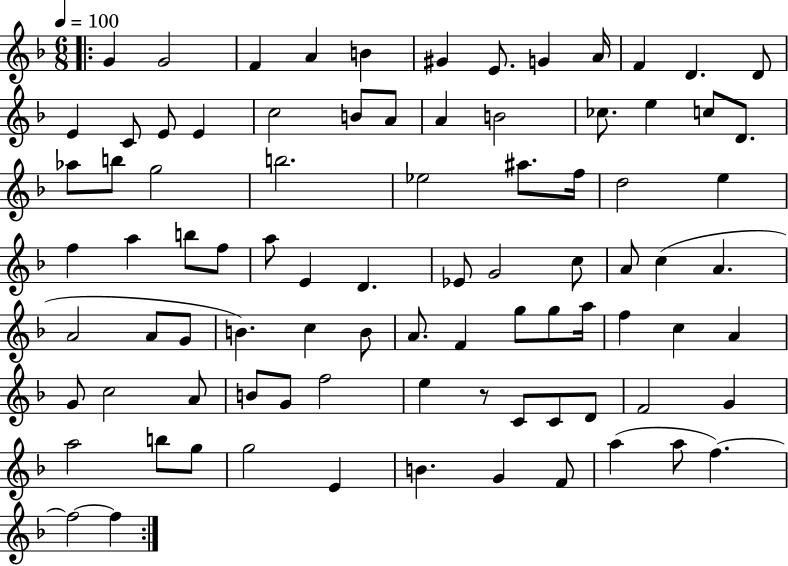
{
  \clef treble
  \numericTimeSignature
  \time 6/8
  \key f \major
  \tempo 4 = 100
  \repeat volta 2 { \bar ".|:" g'4 g'2 | f'4 a'4 b'4 | gis'4 e'8. g'4 a'16 | f'4 d'4. d'8 | \break e'4 c'8 e'8 e'4 | c''2 b'8 a'8 | a'4 b'2 | ces''8. e''4 c''8 d'8. | \break aes''8 b''8 g''2 | b''2. | ees''2 ais''8. f''16 | d''2 e''4 | \break f''4 a''4 b''8 f''8 | a''8 e'4 d'4. | ees'8 g'2 c''8 | a'8 c''4( a'4. | \break a'2 a'8 g'8 | b'4.) c''4 b'8 | a'8. f'4 g''8 g''8 a''16 | f''4 c''4 a'4 | \break g'8 c''2 a'8 | b'8 g'8 f''2 | e''4 r8 c'8 c'8 d'8 | f'2 g'4 | \break a''2 b''8 g''8 | g''2 e'4 | b'4. g'4 f'8 | a''4( a''8 f''4.~) | \break f''2~ f''4 | }
}